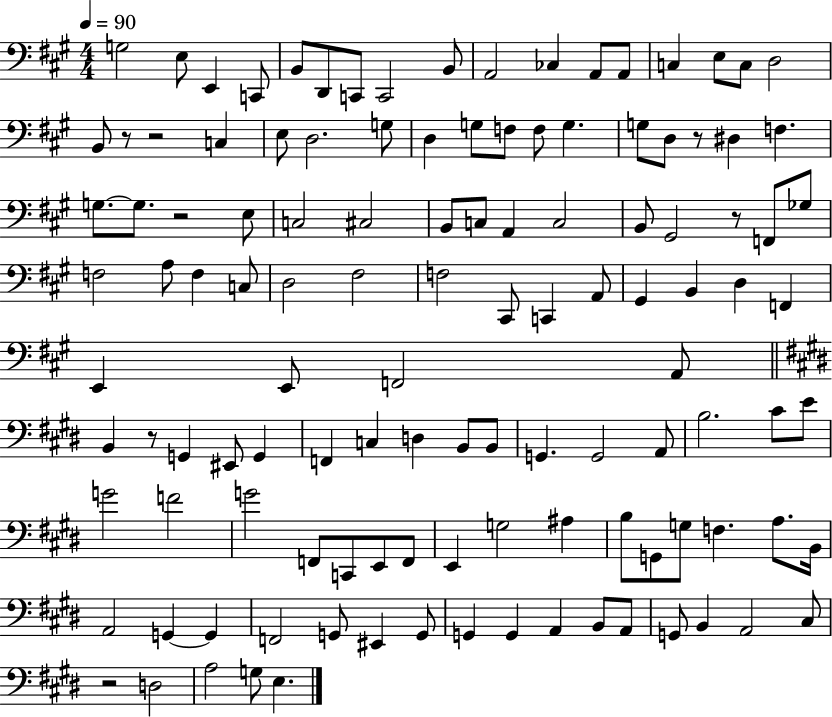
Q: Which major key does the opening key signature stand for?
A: A major